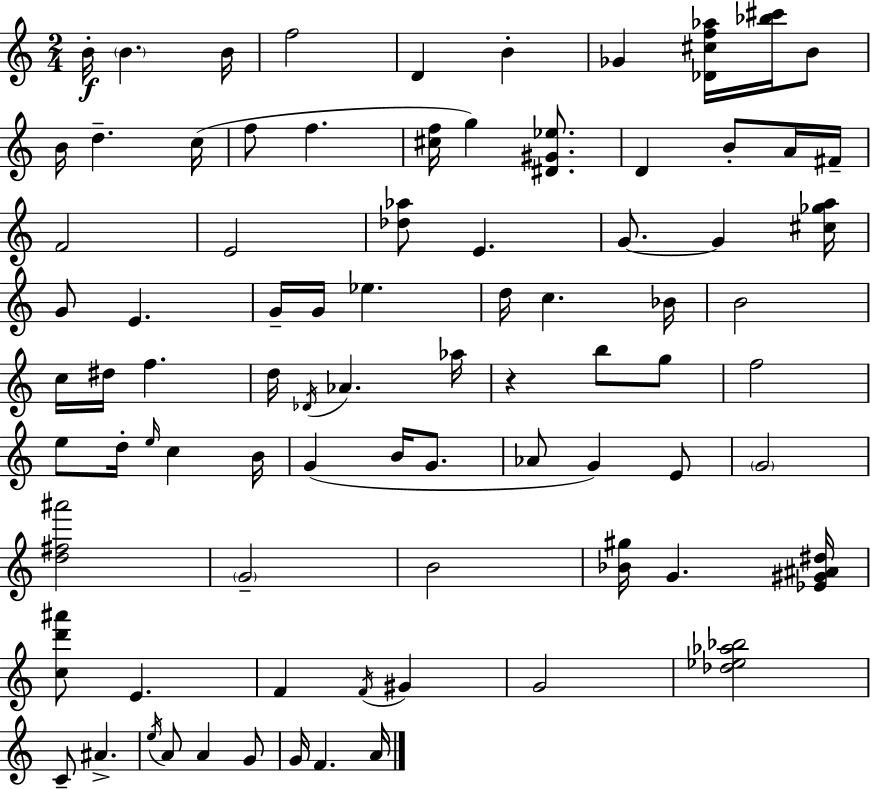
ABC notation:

X:1
T:
M:2/4
L:1/8
K:C
!f!.B/2 B3 B/2 | f4 | D2 .B2 | _G2 [_D^cf_a]/2 [_b^c']/2 =B |
B/2 !tenuto!d3 (c/2 | f f3 | [^cf]/2 g2) [^D^G_e]3/2 | D2 .B A/2 !tenuto!^F/2 |
F4 | E4 | [_d_a] E3 | G3/2- G2 [^c_ga]/2 |
G E3 | !tenuto!G/2 G/2 _e3 | d/2 c3 _B/2 | B4 |
c/2 ^d/2 f3 | d/2 {/_D/2} _A3 _a/2 | z2 b g | f4 |
e .d/2 {e/2} c2 B/2 | (G2 B/2 G3/2 | _A G2) E | G4 |
[d^f^a']4 | !tenuto!G4 | B4 | [_B^g]/2 =G3 [_E^G^A^d]/2 |
[cd'^a'] E3 | F2 {/F/2} ^G2 | G4 | [_d_e_a_b]4 |
!tenuto!C !accent!^A3 | {/e/2} A A2 G | G/2 F3 A/2 |]